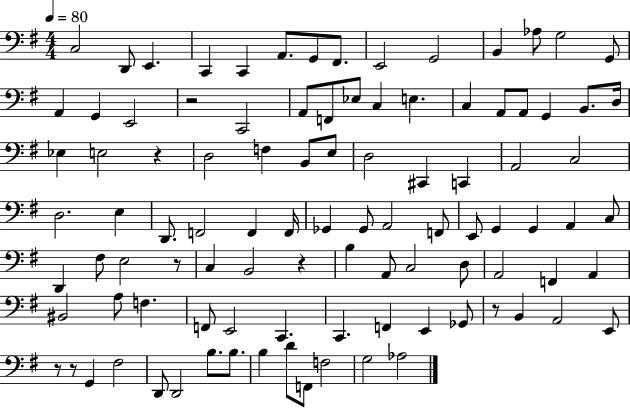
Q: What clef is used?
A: bass